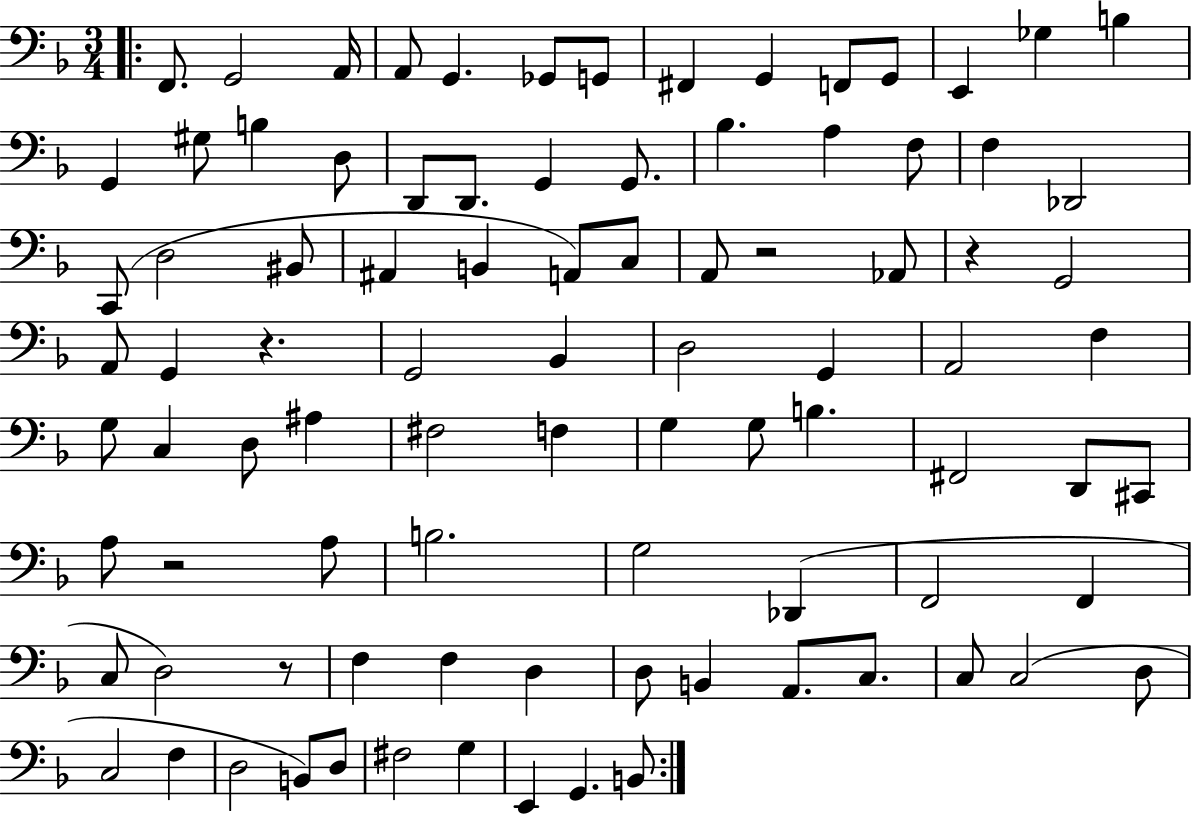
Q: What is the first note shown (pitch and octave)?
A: F2